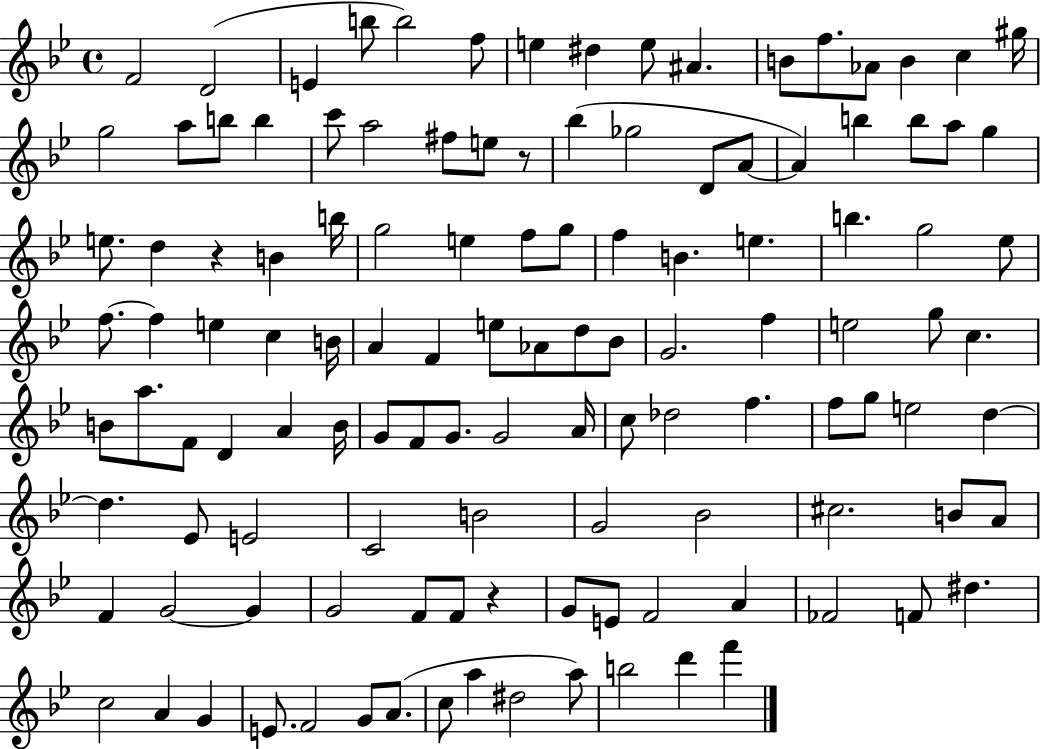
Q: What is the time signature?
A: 4/4